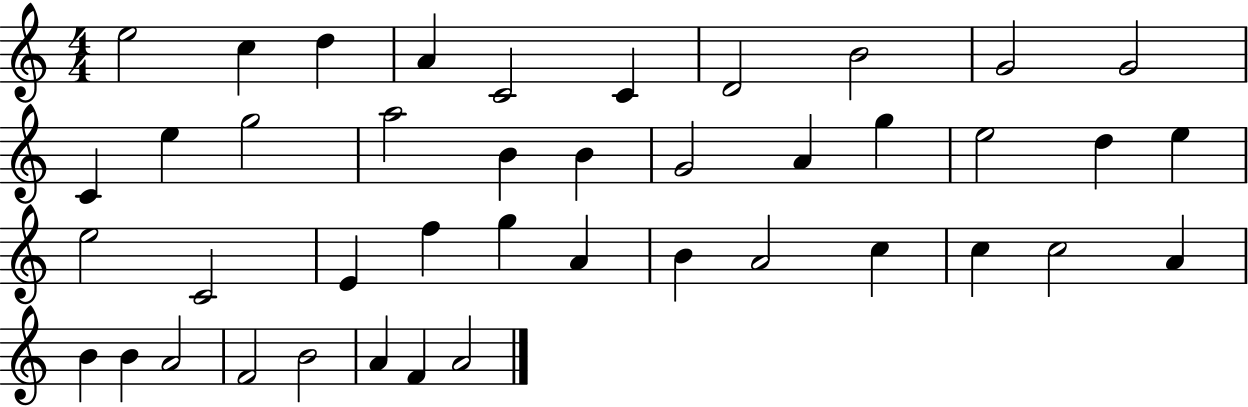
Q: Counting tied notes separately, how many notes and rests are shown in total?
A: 42